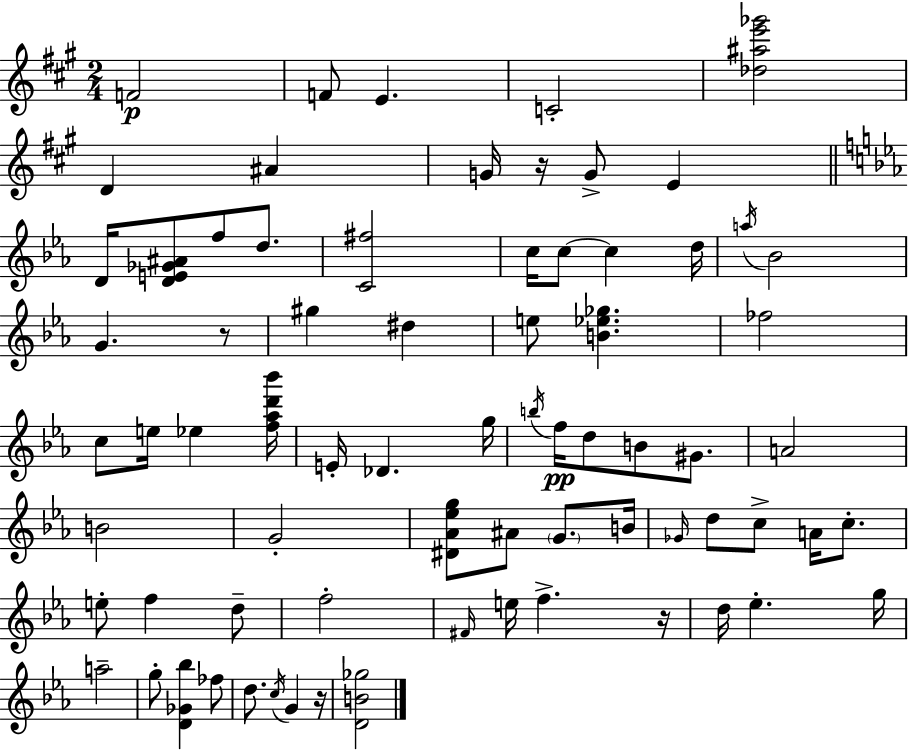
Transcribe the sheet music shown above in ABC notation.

X:1
T:
M:2/4
L:1/8
K:A
!p!=F4 | =F E3 | .=C4 | [_d^ae'_g']4 |
D2 ^A2 | =G/2 z/2 !accent!=G E2 ||
K:Eb
D/2 [D=E_G^A] f d3/2 | [C^f]4 | c/2 c- c2 d/2 | {/=a/2} B4 |
G3 z | ^g2 ^d2 | =e [=B_e_g]3 | _f4 |
c =e/2 _e2 [fad'b']/2 | .=E/2 _D3 g/2 | {/=b/2} !pp!f/2 d =B ^G3/2 | =A4 |
=B4 | .G4 | [^DAeg] ^A G3/2 =B/2 | {_G/2} d !accent!c =A/2 .c3/2 |
.=e f2 !tenuto!d | .f4 | {^F/2} =e/2 !accent!=f3 z/2 | d/2 .e3 g/2 |
!tenuto!=a4 | .g [D_Gb]2 _f | d3/2 {/c/2} G2 z/2 | [D=B_g]4 |]